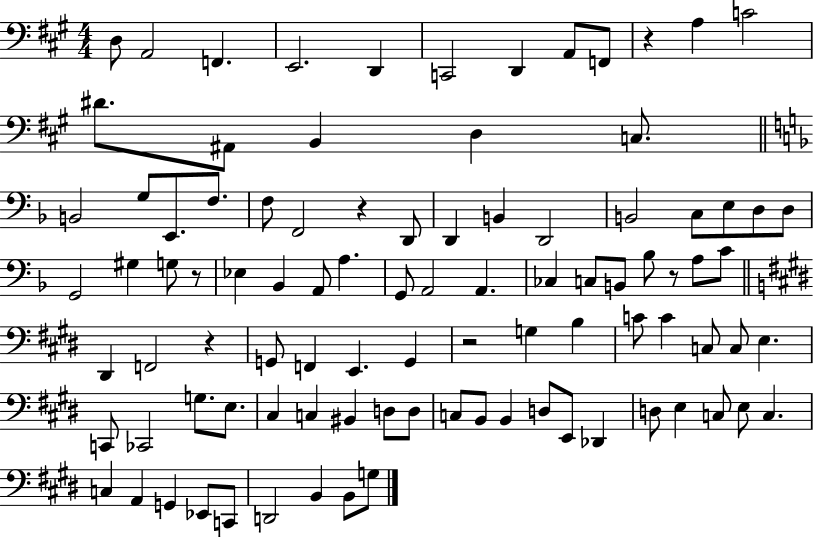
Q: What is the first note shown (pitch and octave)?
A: D3